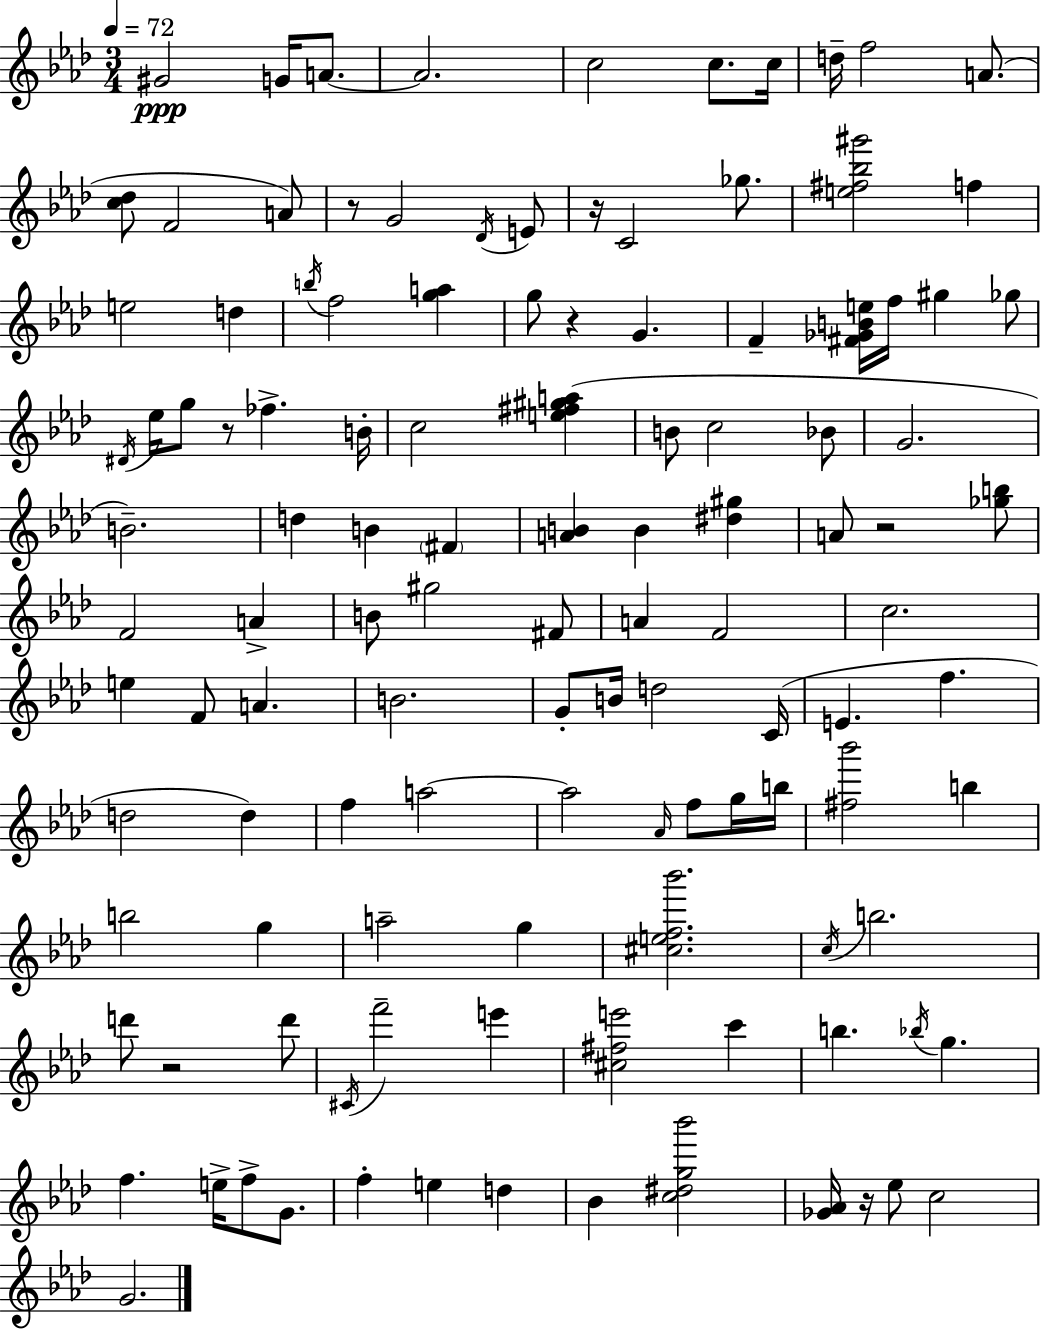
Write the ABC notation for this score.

X:1
T:
M:3/4
L:1/8
Q:1/4=72
K:Fm
!ppp!^G4 =G/2 =A3/2- | =A6 | c4 c3/2 c/2 | !tenuto!=d/2 f4 (=A3/2 |
[cd] F4 =A) | z G4 {/D/2} =E | z/2 C4 _g3/2 | [=e^fb^g']4 =f2 |
=e4 =d2 | {/=b/2} f4 [g=a]2 | g z2 G3 | !tenuto!F2 [^F_G=B=e]/2 =f/2 ^g2 _g |
{/^D/2} e/2 g z !accent!_f3 .=B/2 | c4 ([=e^f^g=a]2 | =B c4 _B | G6 |
!tenuto!=B6) | =d2 =B2 ^F2 | [=A=B]2 =B2 [^d^g]2 | =A z4 [_g=b] |
F4 !accent!=A2 | =B ^g4 ^F | =A2 F4 | c6 |
=e2 F =A3 | =B6 | .G =B/2 =d4 (C/2 | =E3 f3 |
=d4 =d2) | f2 =a4- | =a4 {_A/2} f g/2 =b/2 | [^fb']4 =b2 |
=b4 g2 | !tenuto!=a4 g2 | [^c=efb']6 | {/c/2} =b6 |
=d' z4 =d' | {/^C/2} !tenuto!f'4 =e'2 | [^c^f=e']4 =c'2 | =b3 {/_b/2} g3 |
f3 !accent!=e/2 !accent!f G3/2 | .f2 =e2 =d2 | B2 [c^dgb']4 | [_GA]/2 z/2 e c4 |
G6 |]